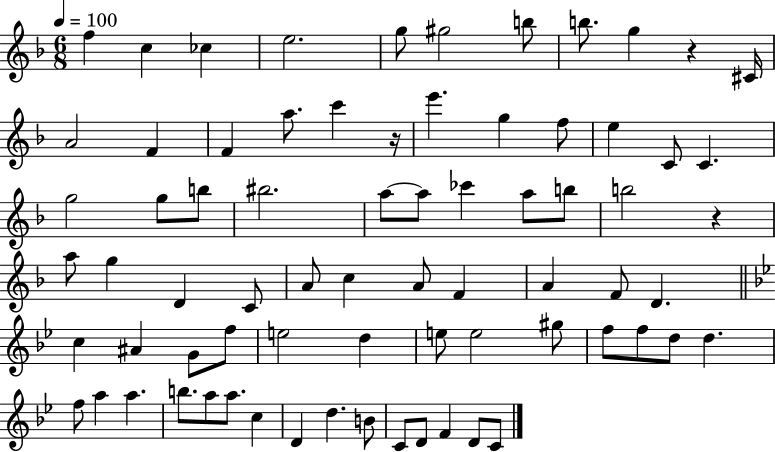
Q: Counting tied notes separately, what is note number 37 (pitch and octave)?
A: C5